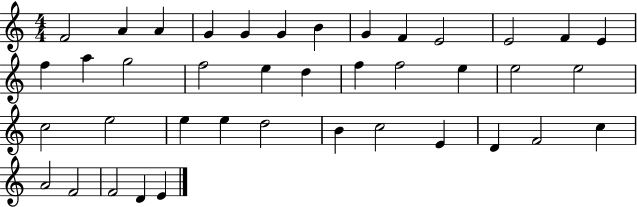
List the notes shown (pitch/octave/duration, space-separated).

F4/h A4/q A4/q G4/q G4/q G4/q B4/q G4/q F4/q E4/h E4/h F4/q E4/q F5/q A5/q G5/h F5/h E5/q D5/q F5/q F5/h E5/q E5/h E5/h C5/h E5/h E5/q E5/q D5/h B4/q C5/h E4/q D4/q F4/h C5/q A4/h F4/h F4/h D4/q E4/q